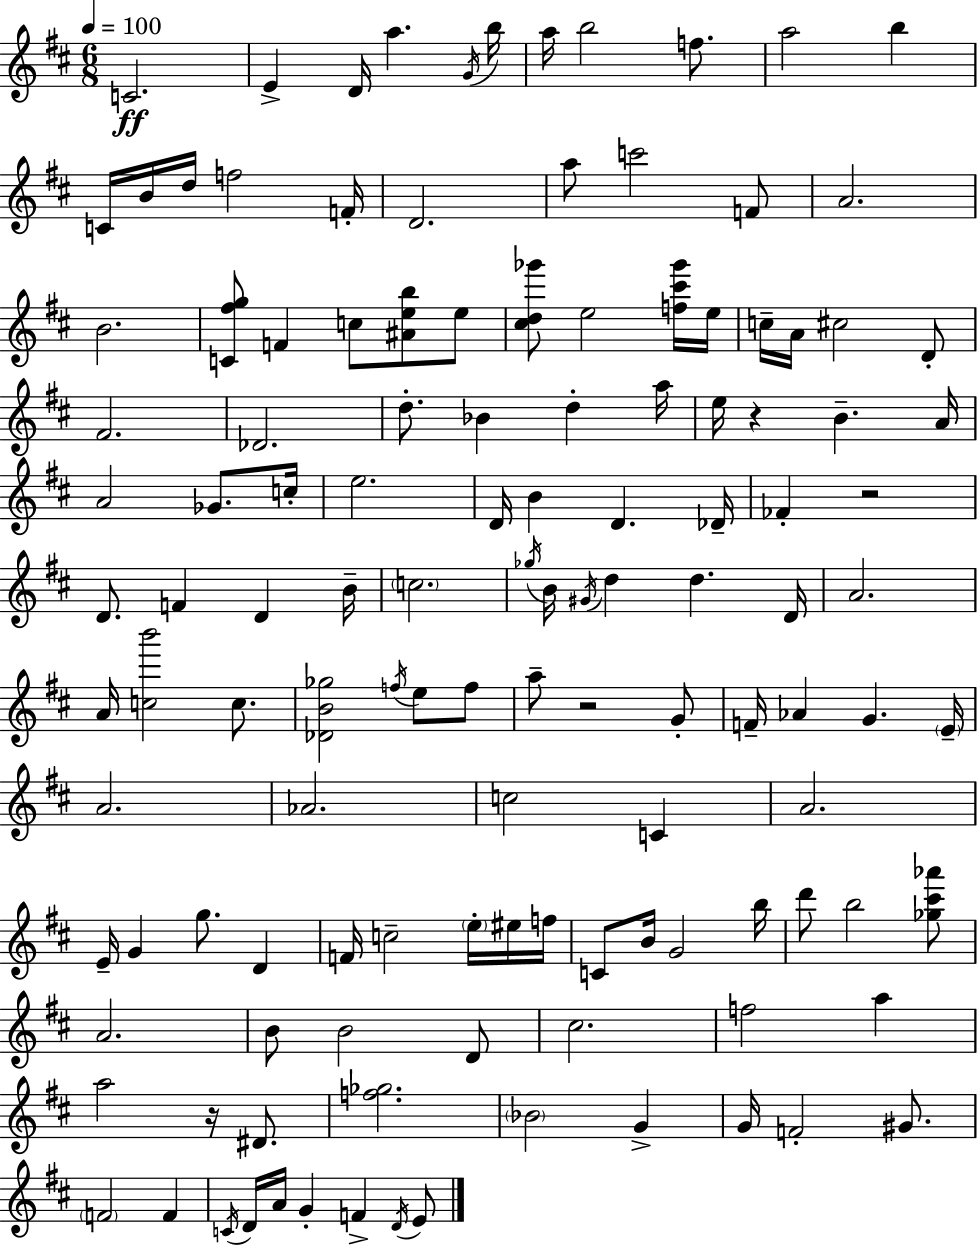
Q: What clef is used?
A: treble